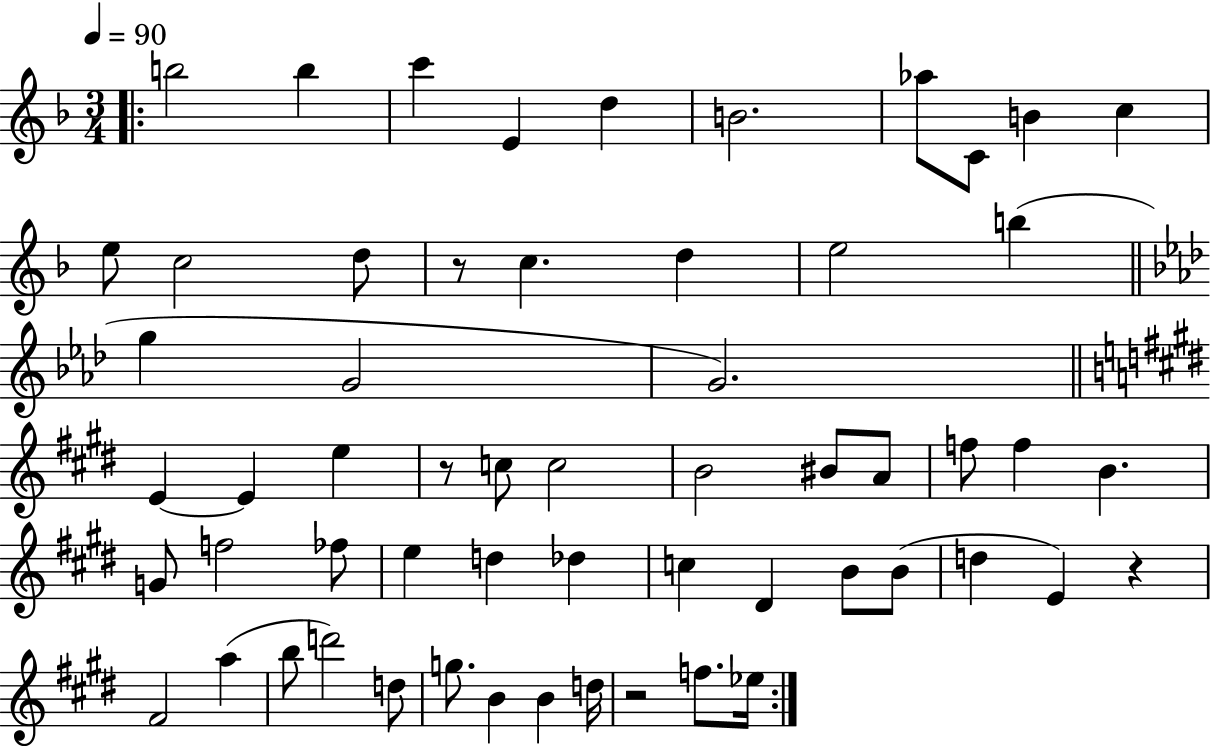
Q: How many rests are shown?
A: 4